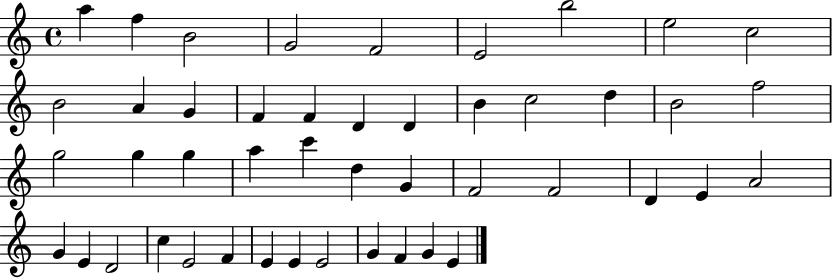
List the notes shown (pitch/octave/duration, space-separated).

A5/q F5/q B4/h G4/h F4/h E4/h B5/h E5/h C5/h B4/h A4/q G4/q F4/q F4/q D4/q D4/q B4/q C5/h D5/q B4/h F5/h G5/h G5/q G5/q A5/q C6/q D5/q G4/q F4/h F4/h D4/q E4/q A4/h G4/q E4/q D4/h C5/q E4/h F4/q E4/q E4/q E4/h G4/q F4/q G4/q E4/q